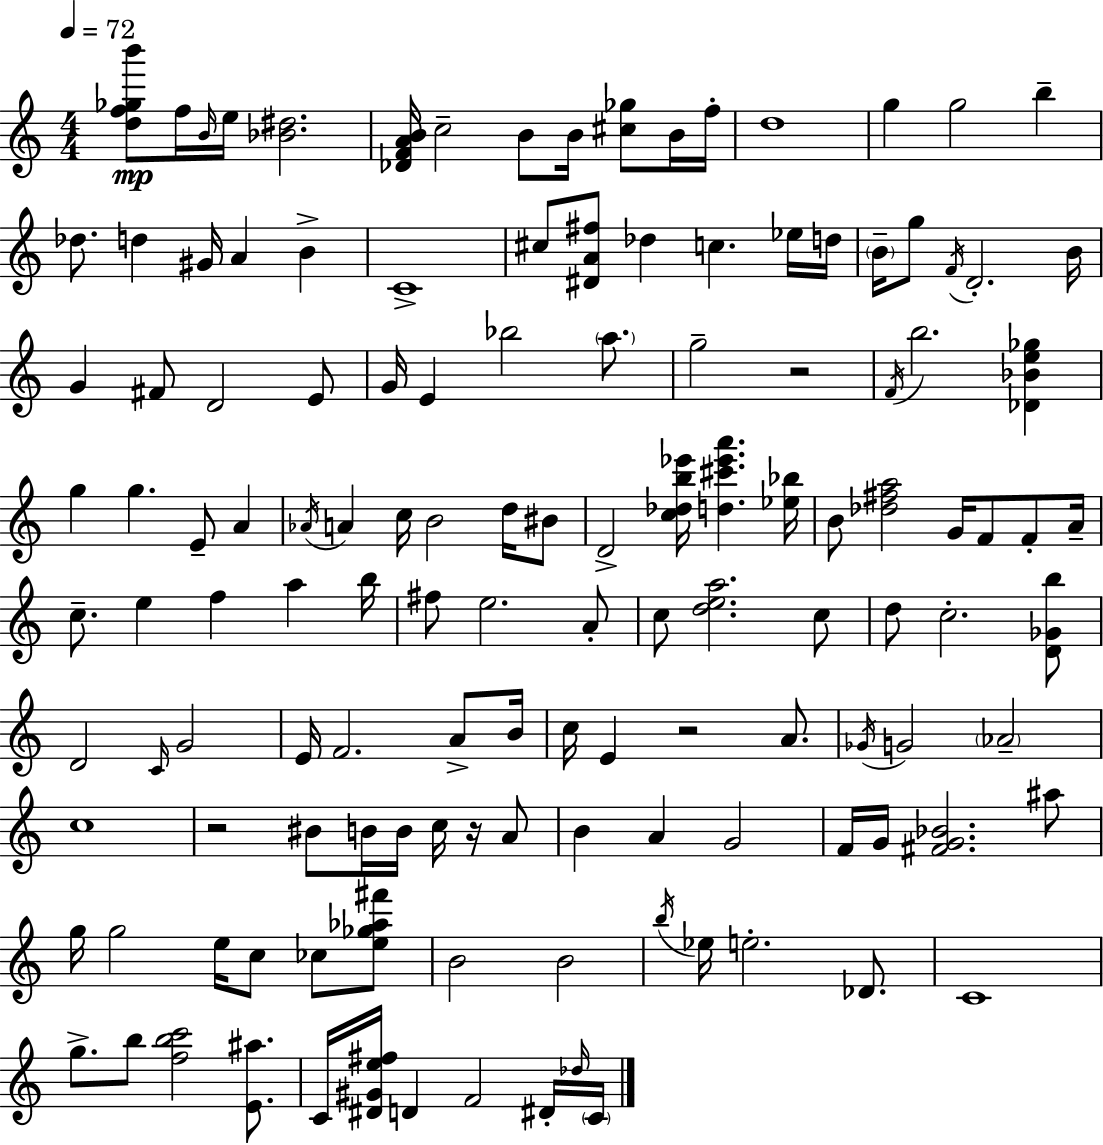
X:1
T:
M:4/4
L:1/8
Q:1/4=72
K:C
!mp![df_gb'] f/2 {B/2} e/2 [_B^d]6 | [_DFAB]/2 !tenuto!c4 B B/2 [^c_g] B/2 .f/2 | d8 | g2 g4 !tenuto!b2 |
_d3/2 =d2 ^G/2 A2 !accent!B2 | !accent!C8 | ^c [^DA^f] _d2 =c3 _e/2 =d/2 | !tenuto!B/2 g {/F/2} .D6 B/2 |
G2 ^F D4 E | G/2 E2 _b4 a3/2 | !tenuto!g4 z4 | {/F/2} b6 [_D_Be_g]2 |
g2 g3 !tenuto!E A2 | {/_A/2} =A2 c/2 B4 d/2 ^B | !accent!D4 [c_db_e']/2 [=d^c'_e'a']3 [_e_b]/2 | B [_d^fa]4 G/2 =F .=F !tenuto!A/2 |
!tenuto!c3/2 e2 f2 a2 b/2 | ^f e6 .A | c [dea]6 c | d .c6 [D_Gb] |
D4 {C/2} G4 | E/2 F6 !accent!A B/2 | c/2 E2 z4 A3/2 | {/_G/2} =G4 !tenuto!_A4 |
c8 | z4 ^B =B/2 =B/2 c/2 z/2 A | B2 A2 G4 | F/2 G/2 [^FG_B]6 ^a |
g/2 g4 e/2 c _c [e_g_a^f'] | B4 B4 | {/b/2} _e/2 .=e6 _D3/2 | C8 |
!accent!g3/2 b [fbc']4 [E^a]3/2 | C/2 [^D^Ge^f]/2 =D2 =F4 .^D/2 {_d/2} C/2 |]